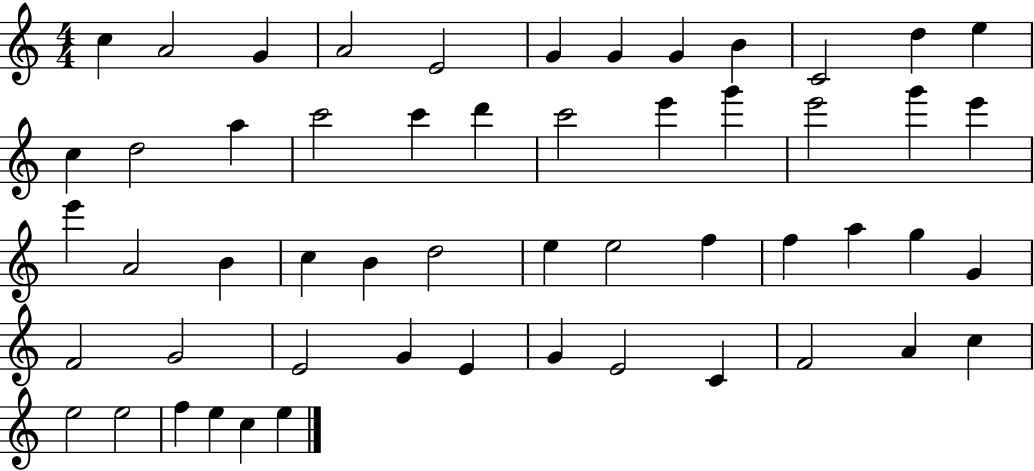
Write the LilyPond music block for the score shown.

{
  \clef treble
  \numericTimeSignature
  \time 4/4
  \key c \major
  c''4 a'2 g'4 | a'2 e'2 | g'4 g'4 g'4 b'4 | c'2 d''4 e''4 | \break c''4 d''2 a''4 | c'''2 c'''4 d'''4 | c'''2 e'''4 g'''4 | e'''2 g'''4 e'''4 | \break e'''4 a'2 b'4 | c''4 b'4 d''2 | e''4 e''2 f''4 | f''4 a''4 g''4 g'4 | \break f'2 g'2 | e'2 g'4 e'4 | g'4 e'2 c'4 | f'2 a'4 c''4 | \break e''2 e''2 | f''4 e''4 c''4 e''4 | \bar "|."
}